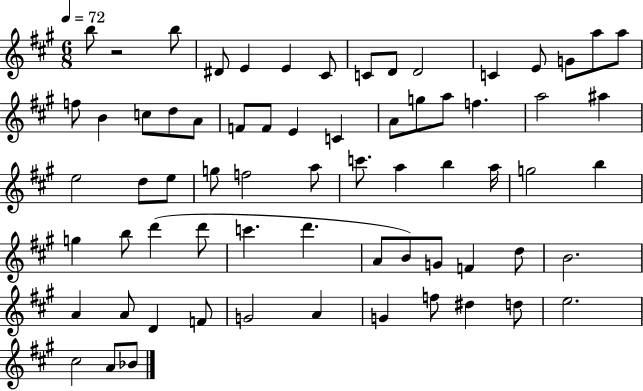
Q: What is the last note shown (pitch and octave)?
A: Bb4